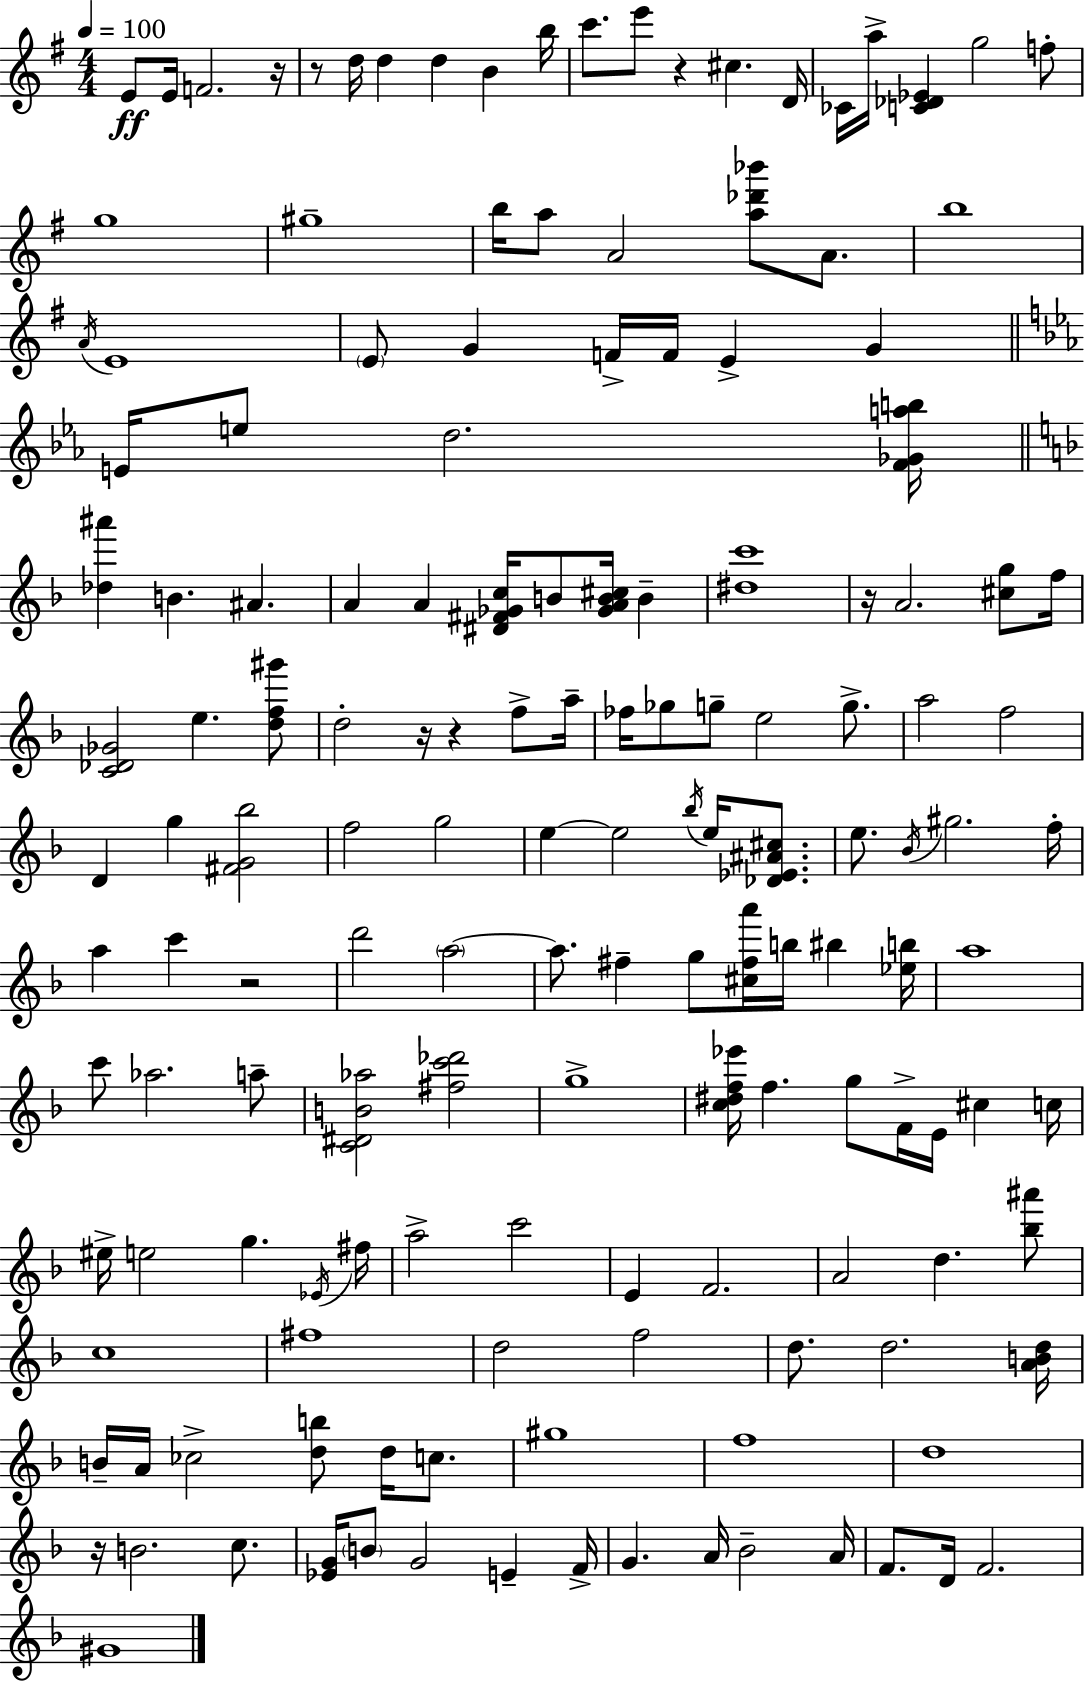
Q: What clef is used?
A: treble